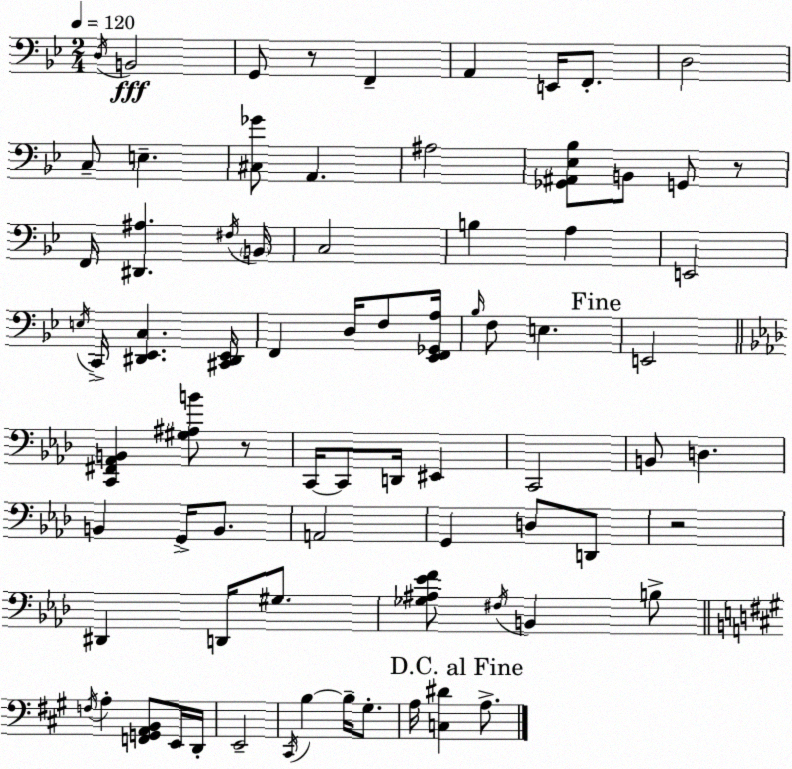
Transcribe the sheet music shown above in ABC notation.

X:1
T:
M:2/4
L:1/8
Q:1/4=120
K:Gm clef=bass
{/D,/2} !fff!=B,,4 | G,, z !tenuto!F,,2 | A,,2 =E,,/2 .F,,3/2 | D,4 |
!tenuto!C, !tenuto!=E,3 | [^C,_G] A,,3 | ^A,4 | [_G,,^A,,E,B,] =B,, =G,, z |
F,,/2 [^D,,^A,]3 {/^F,/2} =B,,/2 | C,4 | =B,2 A,2 | =E,,4 |
{/=E,/2} !accent!C,,/2 [^D,,_E,,C,]3 [^C,,^D,,_E,,]/2 | F,,2 D,/2 F, [E,,F,,_G,,A,]/2 | {B,/2} F, =E,3 "^Fine"| =E,,4 ||
K:Ab clef=bass
[C,,^F,,A,,=B,,]2 [^G,^A,=B] z | C,,/2- C,, =D,,/2 ^E,,2 | C,,4 | =B,, =D,3 |
=B,,2 !accent!G,,/2 =B,,3/2 | =A,,4 | G,,2 =D, =D,, | z4 |
^D,,2 =D,,/2 ^G,3/2 | [_G,^A,EF] {/^F,/2} =B,,2 !accent!=B, ||
K:A clef=bass
{/=F,/2} .A,2 [=F,,=G,,A,,B,,] E,,/2 .D,,/2 | !tenuto!E,,4 | {/C,,/2} B,2- !tenuto!B,/2 .G,3/2 | A,/2 [=C,^D]2 !accent!A,3/2 "^D.C. al Fine"|]